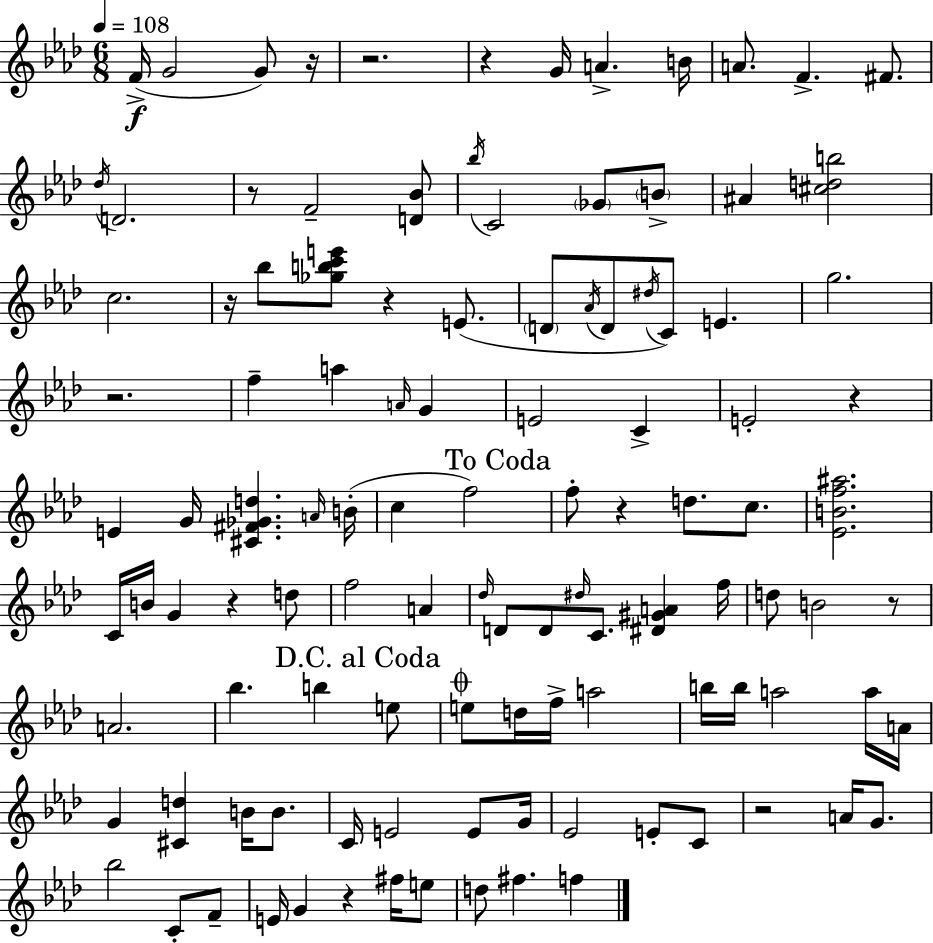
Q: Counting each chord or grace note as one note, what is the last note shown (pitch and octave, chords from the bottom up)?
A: F5